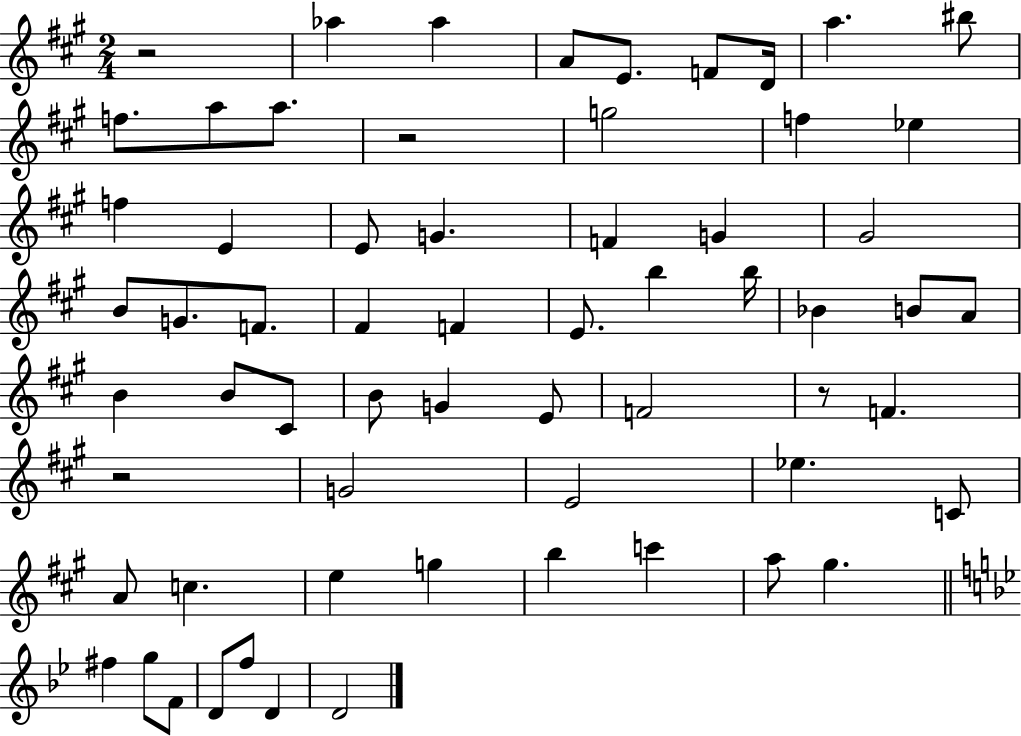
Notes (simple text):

R/h Ab5/q Ab5/q A4/e E4/e. F4/e D4/s A5/q. B#5/e F5/e. A5/e A5/e. R/h G5/h F5/q Eb5/q F5/q E4/q E4/e G4/q. F4/q G4/q G#4/h B4/e G4/e. F4/e. F#4/q F4/q E4/e. B5/q B5/s Bb4/q B4/e A4/e B4/q B4/e C#4/e B4/e G4/q E4/e F4/h R/e F4/q. R/h G4/h E4/h Eb5/q. C4/e A4/e C5/q. E5/q G5/q B5/q C6/q A5/e G#5/q. F#5/q G5/e F4/e D4/e F5/e D4/q D4/h